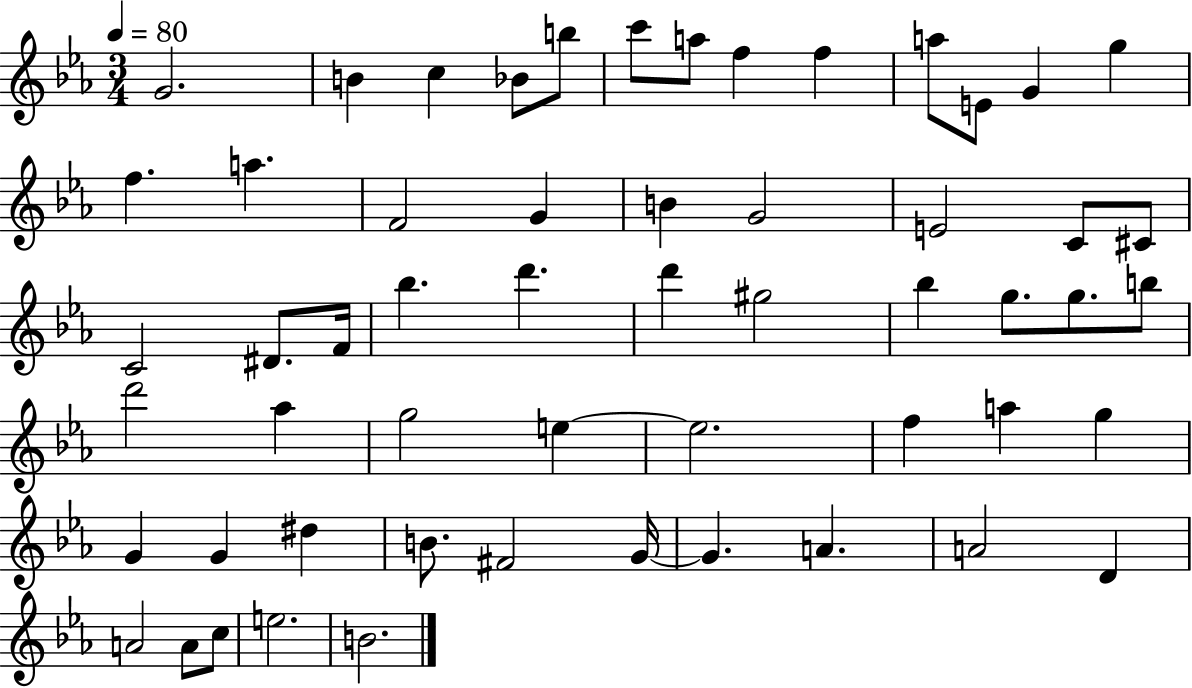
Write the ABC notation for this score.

X:1
T:
M:3/4
L:1/8
Q:1/4=80
K:Eb
G6 | =B2 c2 _B =b | c' =a f2 f2 | =a =E G2 g2 |
f3 =a3 | F4 G2 | =B2 G4 | =E4 C ^C |
C4 ^D3/2 F/2 | b3 d'3 | d'2 ^g4 | b2 g3/2 g3/2 =b |
d'4 a2 | g4 =e2- | =e6 | f2 =a2 g2 |
G2 G2 ^d2 | =B3/2 ^F4 G/2- | G3 =A3 | =A4 D2 |
=A4 =A c | =e6 | =B6 |]